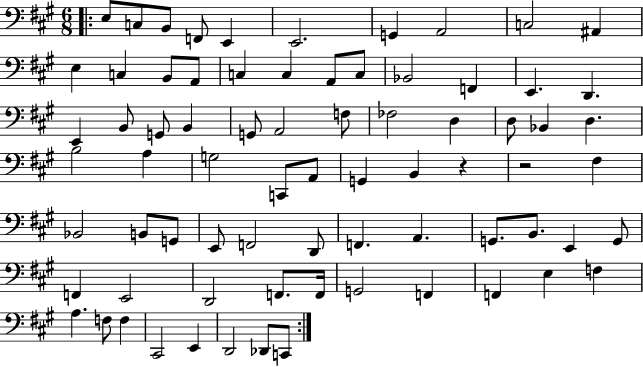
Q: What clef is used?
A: bass